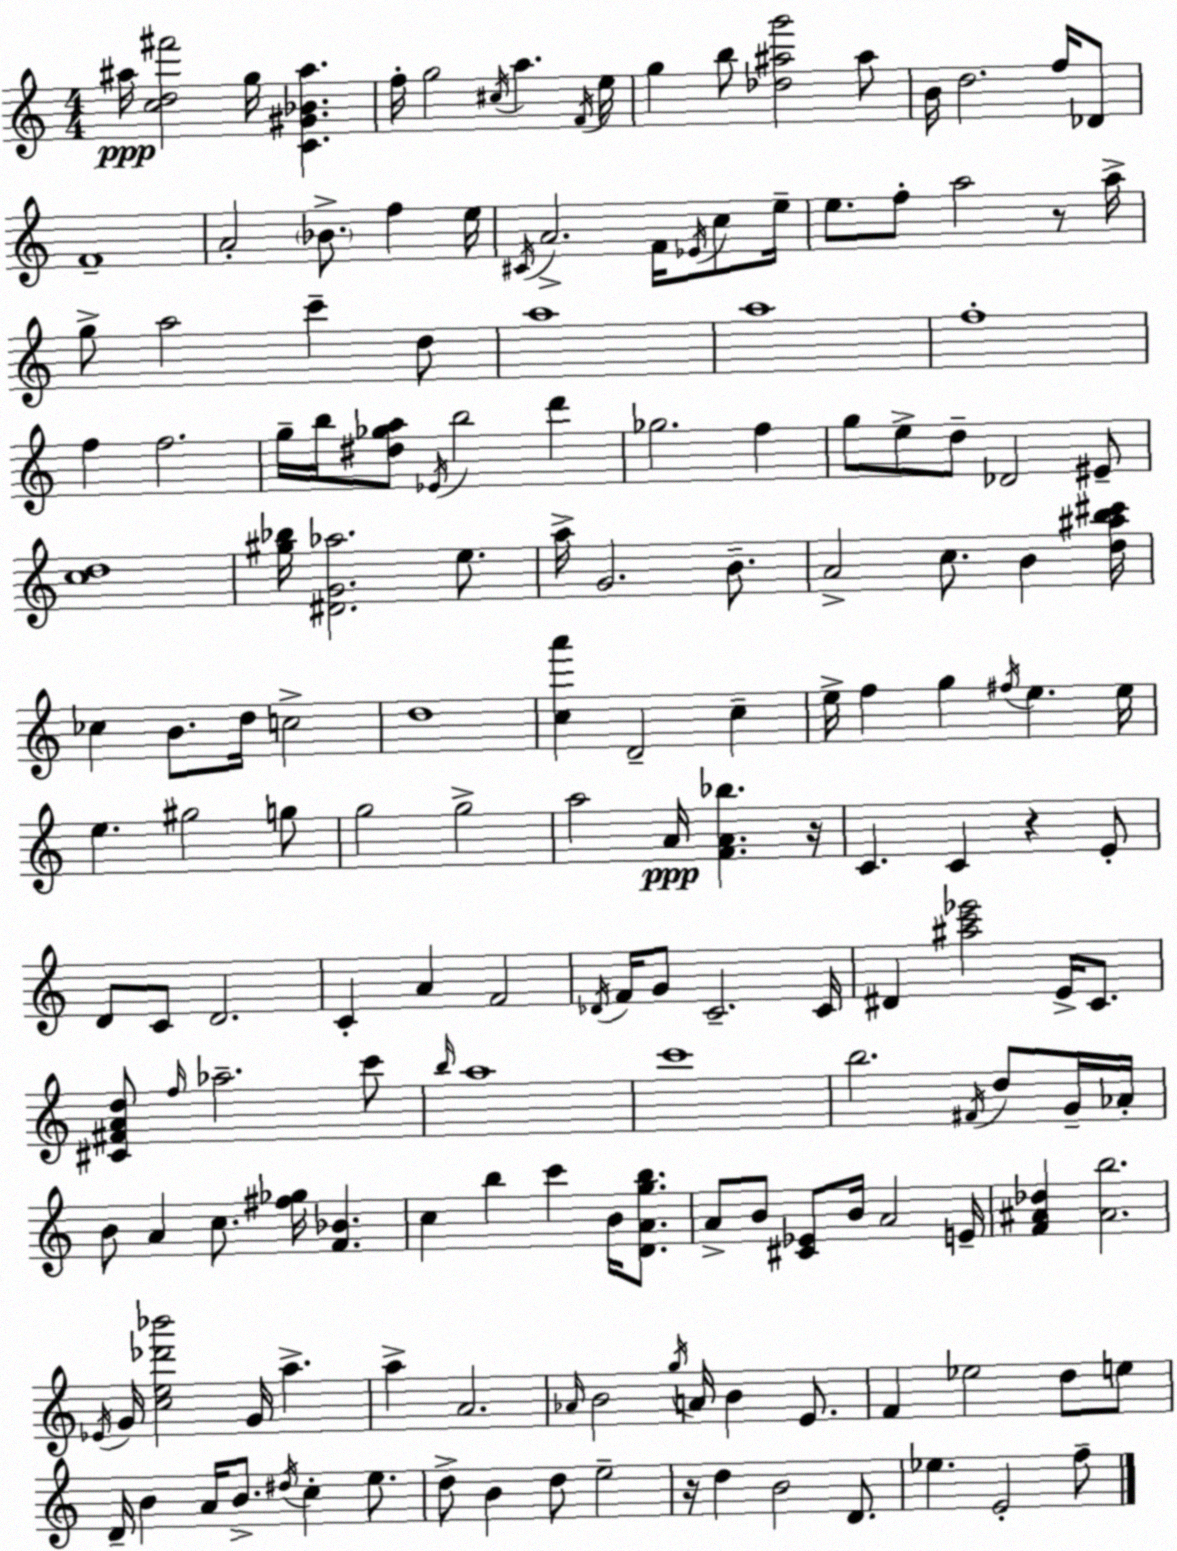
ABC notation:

X:1
T:
M:4/4
L:1/8
K:Am
!ppp!^a/2 [cd^f']4 g/2 [C^G_B^a]3 | .f/2 g4 {/^c/2} a3 {/F/2} e/2 | g2 b [_d^ag']4 ^a | B/2 d6 f/2 _D |
!tenuto!F8 | .A4 !accent!_B3/2 f2 e/2 | {/^C/2} !accent!A6 F/2 {/_E/2} =c !tenuto!=e/2 | e3/2 .f a4 z !accent!a/2 |
!accent!g a4 !tenuto!c'2 d | a8 | a8 | .f8 |
f2 f6 | !tenuto!g/2 b/2 [^d_ga] {/_E/2} b4 =d'2 | _g6 f2 | g !accent!e !tenuto!d _D4 !tenuto!^E |
[cd]8 | [^g_b]/2 [^D=G_a]6 e3/2 | !accent!a/2 G6 !tenuto!B3/2 | !accent!A4 c3/2 B2 [d^ab^c']/2 |
_c2 B3/2 d/2 !accent!=c4 | d8 | [ca']2 !tenuto!D4 !tenuto!c2 | !accent!e/2 f2 g2 {/^f/2} e3 e/2 |
e3 ^g4 =g | g4 !accent!g4 | a4 !ppp!A/2 [FA_b]3 z/2 | C3 C2 z2 .E |
D C D6 | .C2 A2 F4 | {/_D/2} F/2 G !tenuto!C6 C/2 | ^D2 [^ac'_e']4 !accent!=E/2 C3/2 |
[^C^FAd] {=f/2} !tenuto!_a6 =c' | {b/2} a8 | c'8 | b6 {/^F/2} d !tenuto!G/2 ._A/2 |
B A2 c3/2 [^f_g]/2 [=F_B]3 | c2 b2 c'2 B/2 [DAgb]3/2 | !accent!A B [^C_E] B/2 A4 !tenuto!=E/2 | [F^A_d]2 [^Ab]6 |
{/_E/2} G/2 [c=e_d'_b']4 G/2 !accent!a3 | !accent!a2 A6 | {_A/2} B4 {/g/2} =A/2 B2 E3/2 | F2 _e4 d =e |
!tenuto!D/2 B2 A/2 !accent!B3/2 {/^d/2} .c2 e3/2 | !accent!d B2 d !tenuto!e4 | z/2 d2 B4 D3/2 | _e3 .=E4 !tenuto!f |]